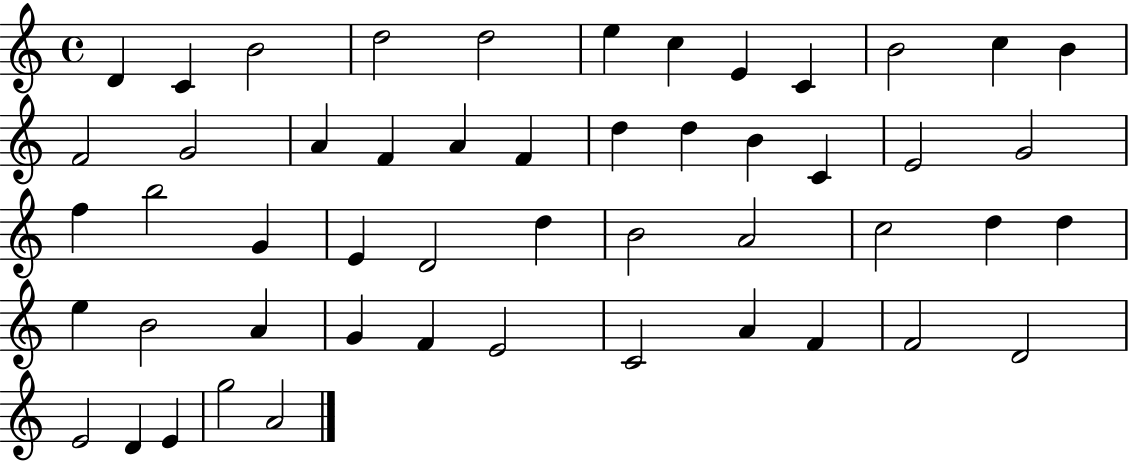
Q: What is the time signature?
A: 4/4